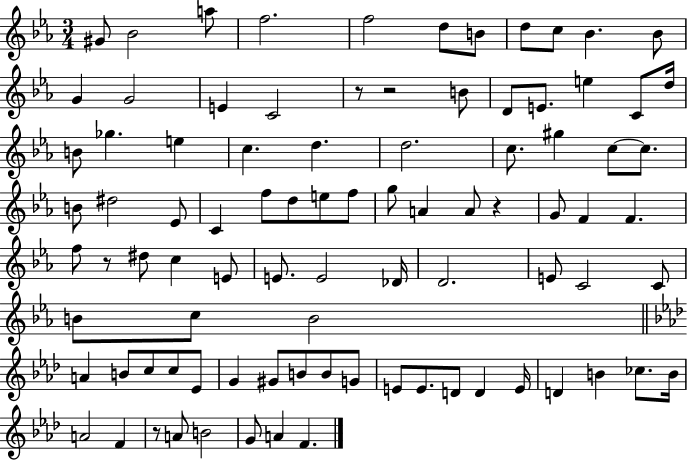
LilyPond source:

{
  \clef treble
  \numericTimeSignature
  \time 3/4
  \key ees \major
  gis'8 bes'2 a''8 | f''2. | f''2 d''8 b'8 | d''8 c''8 bes'4. bes'8 | \break g'4 g'2 | e'4 c'2 | r8 r2 b'8 | d'8 e'8. e''4 c'8 d''16 | \break b'8 ges''4. e''4 | c''4. d''4. | d''2. | c''8. gis''4 c''8~ c''8. | \break b'8 dis''2 ees'8 | c'4 f''8 d''8 e''8 f''8 | g''8 a'4 a'8 r4 | g'8 f'4 f'4. | \break f''8 r8 dis''8 c''4 e'8 | e'8. e'2 des'16 | d'2. | e'8 c'2 c'8 | \break b'8 c''8 b'2 | \bar "||" \break \key f \minor a'4 b'8 c''8 c''8 ees'8 | g'4 gis'8 b'8 b'8 g'8 | e'8 e'8. d'8 d'4 e'16 | d'4 b'4 ces''8. b'16 | \break a'2 f'4 | r8 a'8 b'2 | g'8 a'4 f'4. | \bar "|."
}